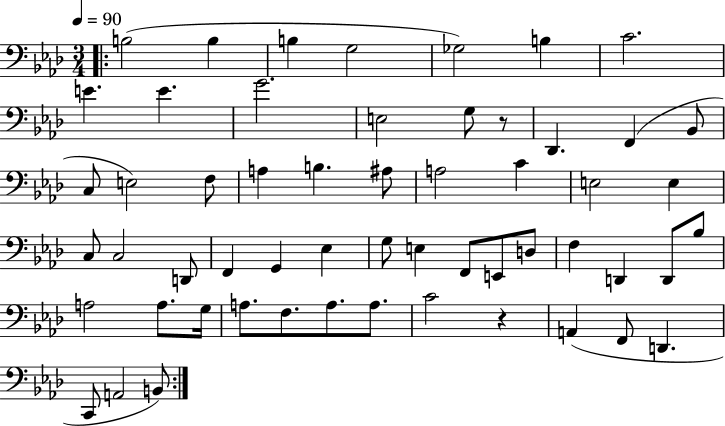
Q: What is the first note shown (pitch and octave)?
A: B3